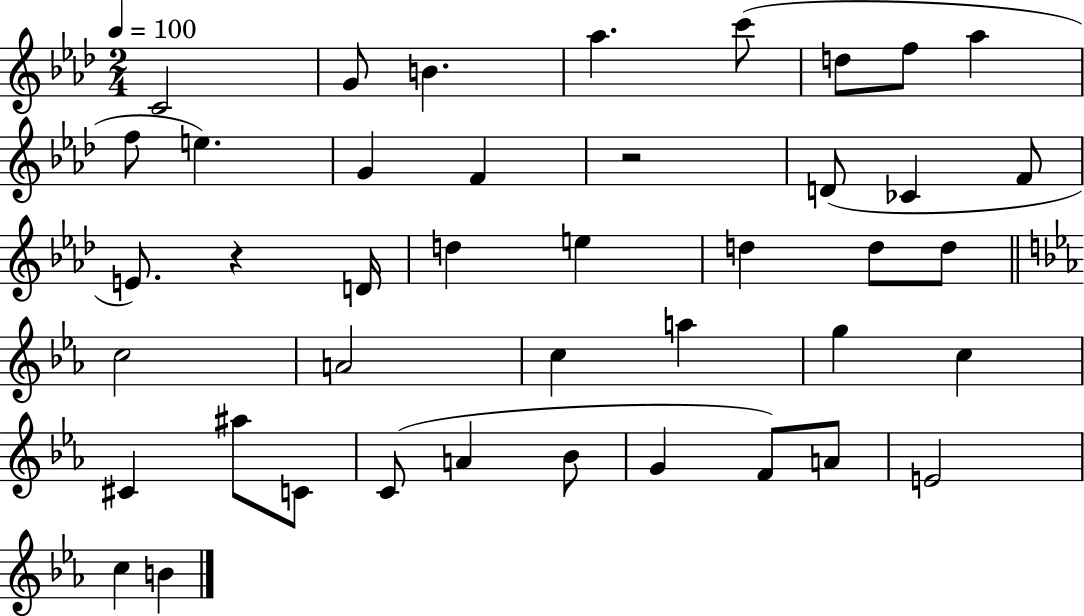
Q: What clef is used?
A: treble